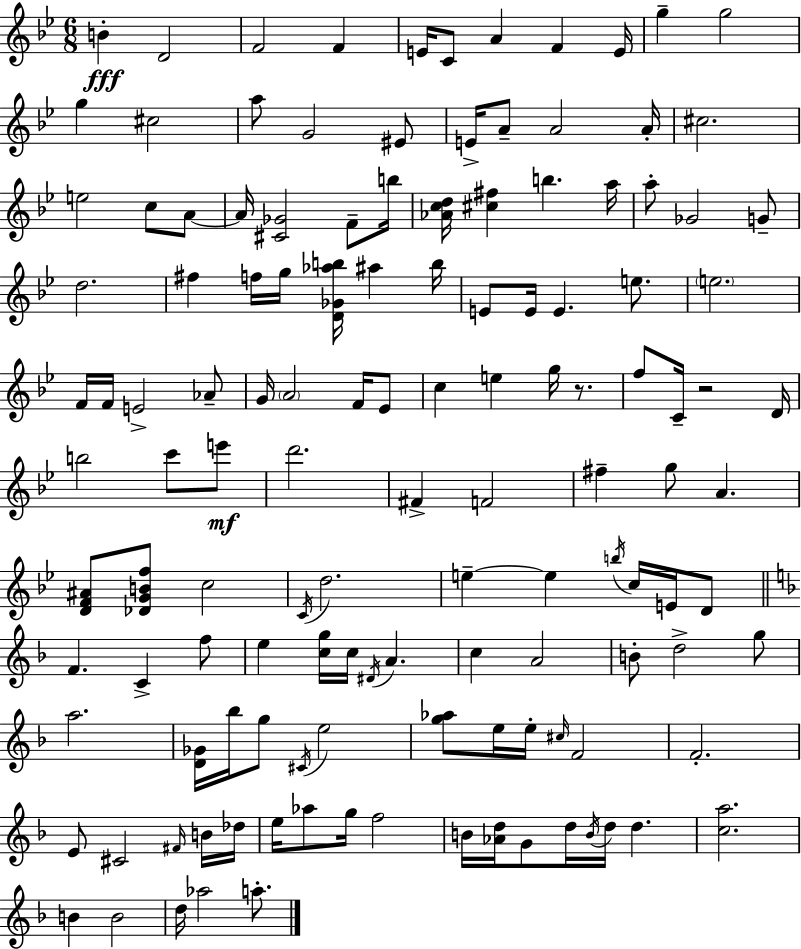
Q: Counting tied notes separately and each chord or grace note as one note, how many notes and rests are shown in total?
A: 130